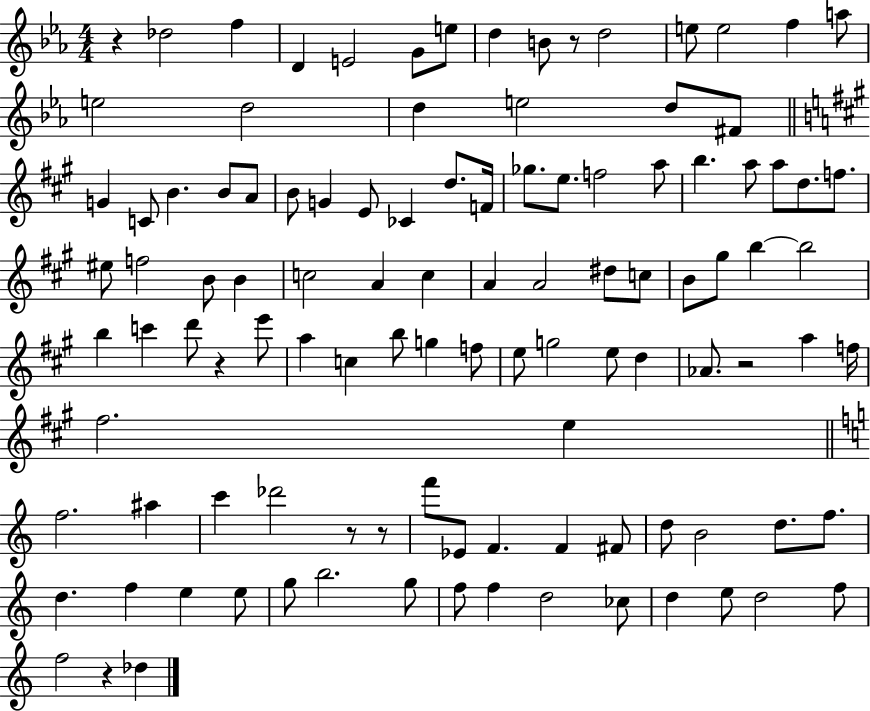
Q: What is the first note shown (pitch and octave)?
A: Db5